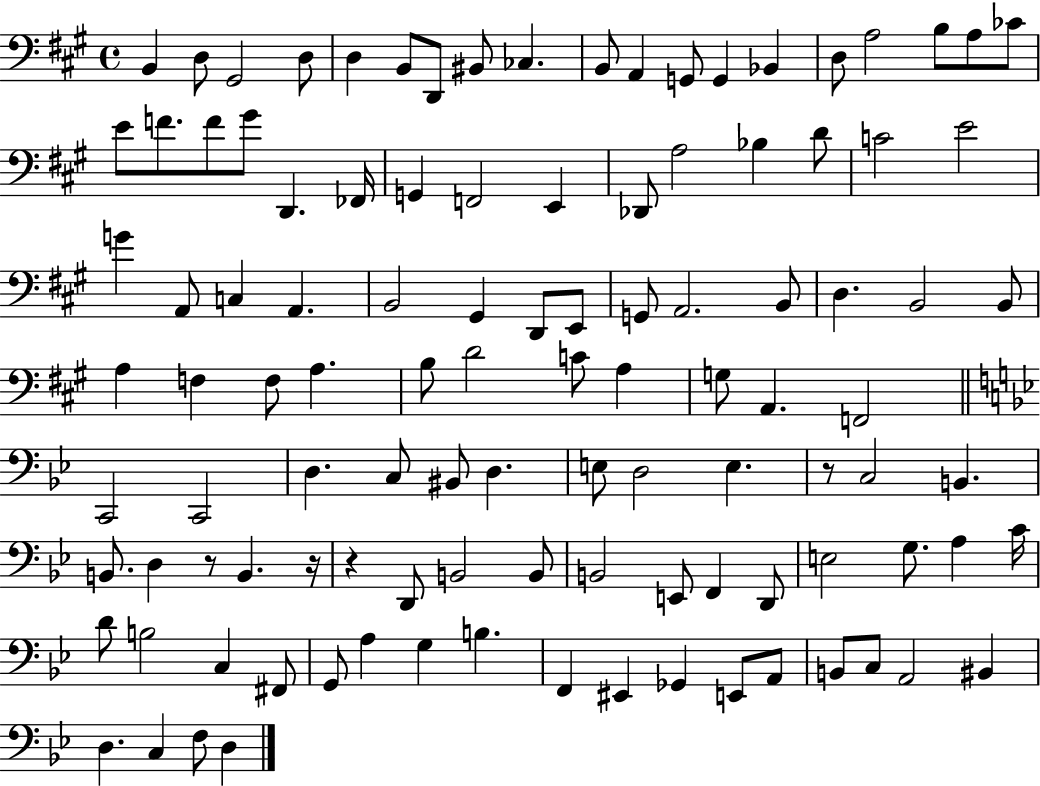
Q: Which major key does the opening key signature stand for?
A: A major